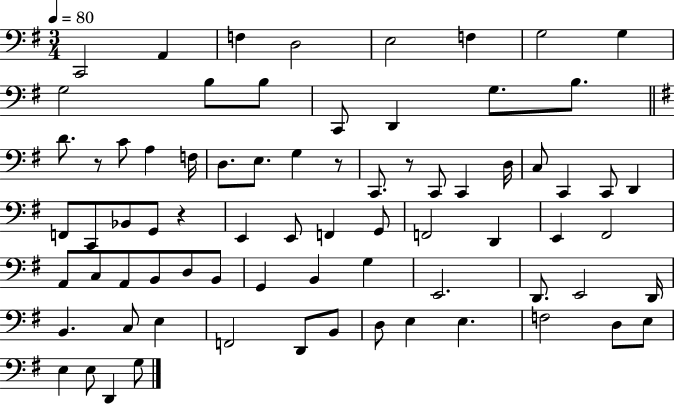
X:1
T:
M:3/4
L:1/8
Q:1/4=80
K:G clef=bass
C,,4 A,,2 | =F,2 D,4 | E,4 =F,2 | G,4 G,2 |
G,4 B, B, | C,, D,,2 G,3/2 B,3/2 ||
K:G clef=bass
D3/2 z C A,2 =F,/2 | D,3/2 E,3/2 G,2 z | C,,3/2 z C,, C,,2 D,/2 | C, C,,2 C,, D,,2 |
=F,, C,, _B,, G,, z2 | E,,2 E,, =F,,2 G,, | =F,,4 D,,2 | E,,2 F,,4 |
A,, C, A,, B,, D, B,, | G,,2 B,,2 G,2 | E,,6 | D,,3/2 E,,4 D,,/2 |
B,,3 C, E,2 | =F,,4 D,, B,, | D, E,2 E,3 | =F,4 D, E, |
E,2 E, D,,2 G, |]